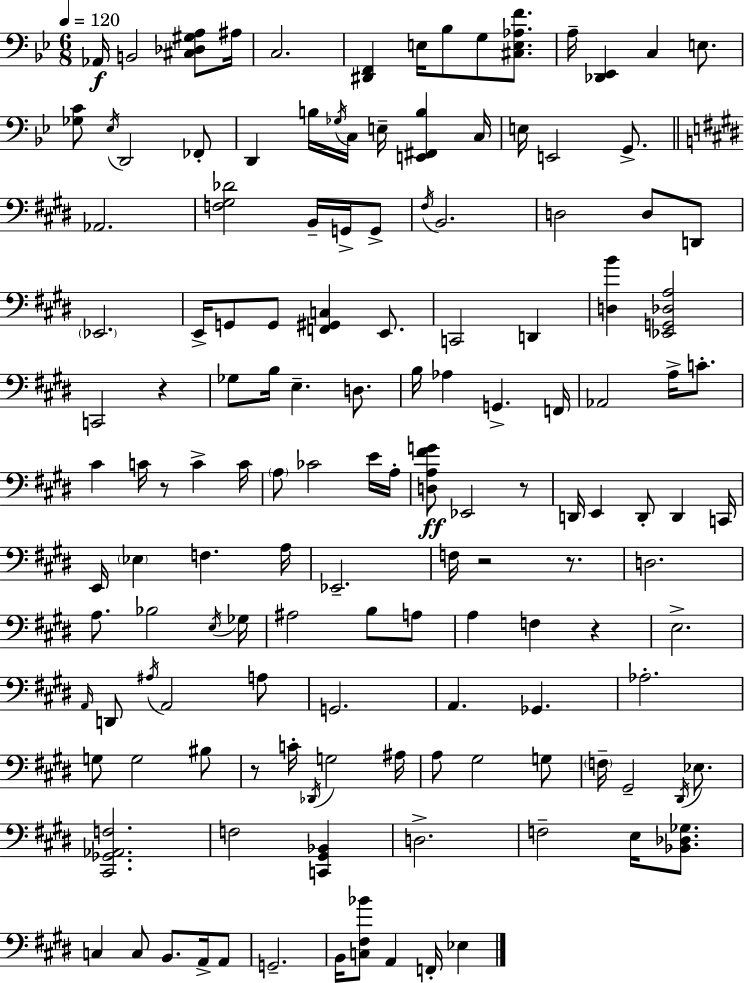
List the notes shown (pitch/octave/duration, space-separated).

Ab2/s B2/h [C#3,Db3,G#3,A3]/e A#3/s C3/h. [D#2,F2]/q E3/s Bb3/e G3/e [C#3,E3,Ab3,F4]/e. A3/s [Db2,Eb2]/q C3/q E3/e. [Gb3,C4]/e {Eb3/s} D2/h Fb2/e D2/q B3/s {Gb3/s} C3/s E3/s [E2,F#2,B3]/q C3/s E3/s E2/h G2/e. Ab2/h. [F3,G#3,Db4]/h B2/s G2/s G2/e {F#3/s} B2/h. D3/h D3/e D2/e Eb2/h. E2/s G2/e G2/e [F2,G#2,C3]/q E2/e. C2/h D2/q [D3,B4]/q [Eb2,G2,Db3,A3]/h C2/h R/q Gb3/e B3/s E3/q. D3/e. B3/s Ab3/q G2/q. F2/s Ab2/h A3/s C4/e. C#4/q C4/s R/e C4/q C4/s A3/e Cb4/h E4/s A3/s [D3,A3,F#4,G4]/e Eb2/h R/e D2/s E2/q D2/e D2/q C2/s E2/s Eb3/q F3/q. A3/s Eb2/h. F3/s R/h R/e. D3/h. A3/e. Bb3/h {E3/s} Gb3/s A#3/h B3/e A3/e A3/q F3/q R/q E3/h. {A2/s} D2/e {A#3/s} A2/h A3/e G2/h. A2/q. Gb2/q. Ab3/h. G3/e G3/h B#3/e R/e C4/s {Db2/s} G3/h A#3/s A3/e G#3/h G3/e F3/s G#2/h {D#2/s} Eb3/e. [C#2,Gb2,Ab2,F3]/h. F3/h [C2,G#2,Bb2]/q D3/h. F3/h E3/s [Bb2,Db3,Gb3]/e. C3/q C3/e B2/e. A2/s A2/e G2/h. B2/s [C3,F#3,Bb4]/e A2/q F2/s Eb3/q